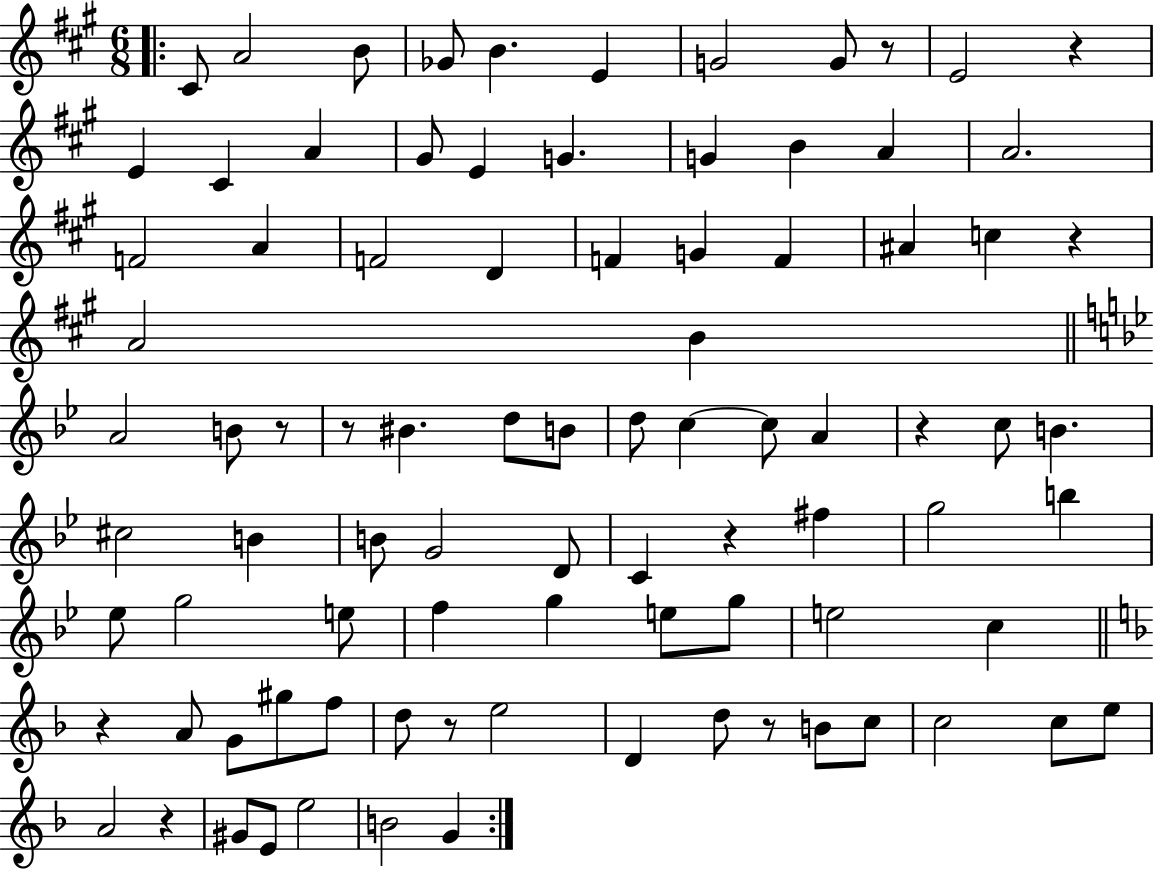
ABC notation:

X:1
T:
M:6/8
L:1/8
K:A
|: C A4 B | _G B3 E2 | =G4 =G z | E4 z2 |
E2 C2 A2 | G E2 =G3 | =G2 B2 A2 | A6 |
=F4 A2 | =F4 D2 | =F2 =G2 =F2 | ^A2 =c2 z2 |
A4 B2 ||
K:Bb
A4 =B z | z ^B3 d =B | d c2- c A2 | z2 c =B3 |
^c4 =B2 | =B G4 D | C2 z2 ^f2 | g4 =b2 |
e g4 =e | f2 g2 =e g | =e4 c2 ||
K:F
z2 A G ^g f | d z e4 | D2 d z =B c | c4 c e |
A4 z2 | ^G E e4 | =B4 G2 :|